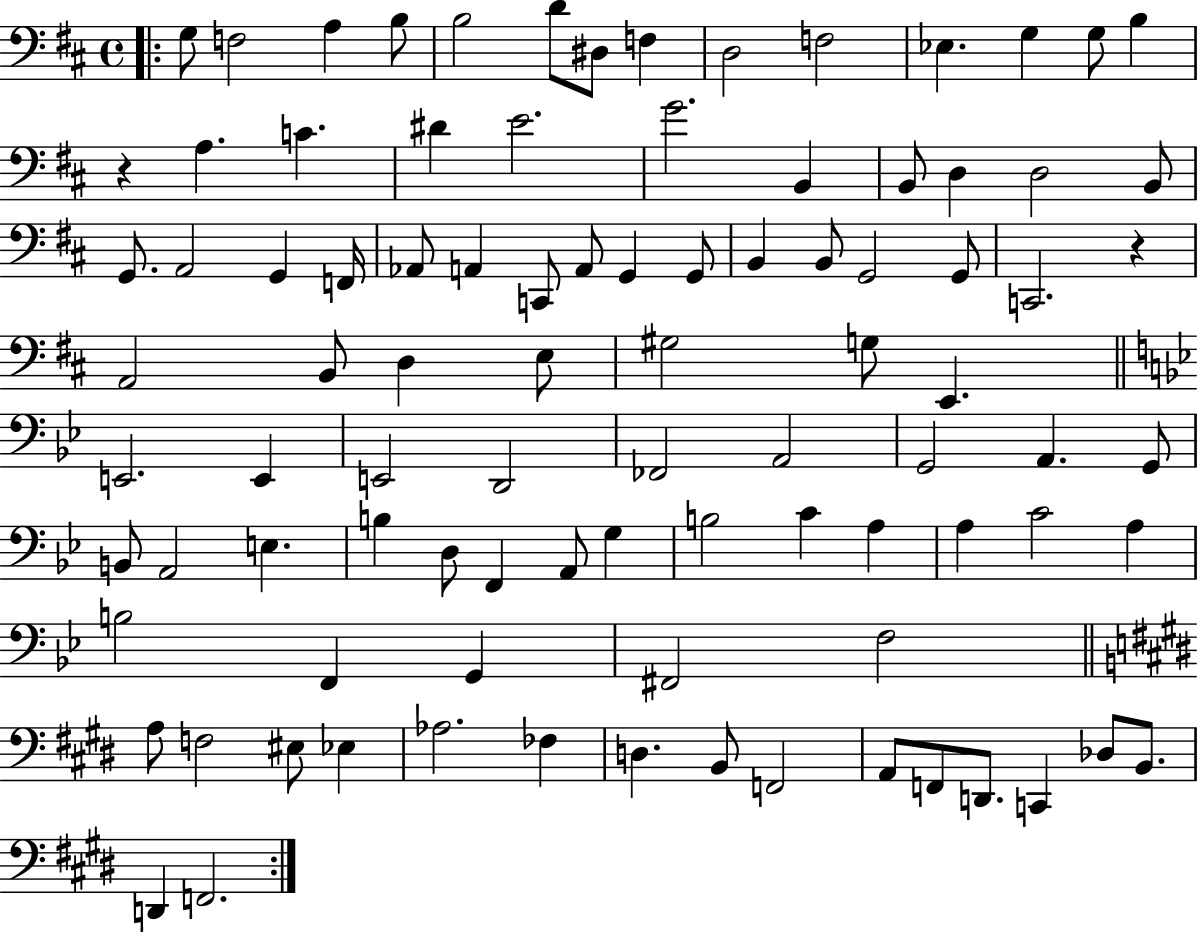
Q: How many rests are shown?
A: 2